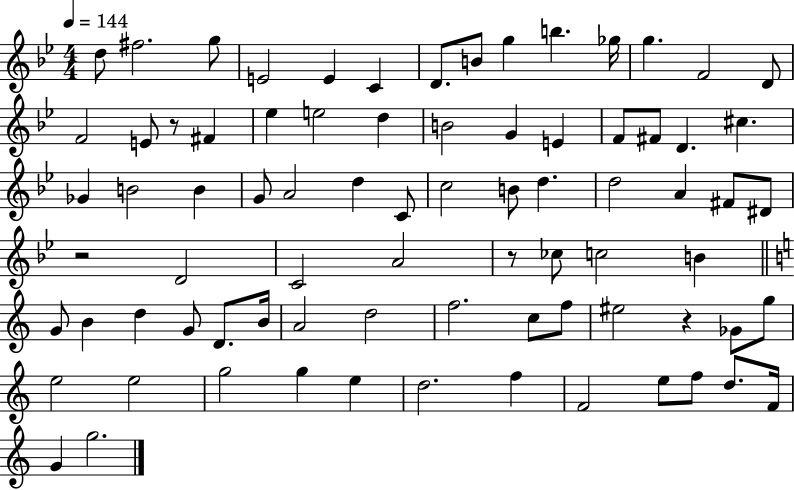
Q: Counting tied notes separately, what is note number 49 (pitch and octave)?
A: B4